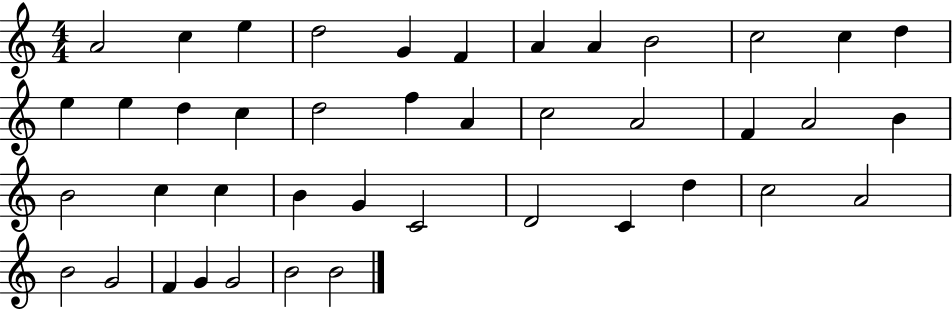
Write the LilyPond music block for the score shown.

{
  \clef treble
  \numericTimeSignature
  \time 4/4
  \key c \major
  a'2 c''4 e''4 | d''2 g'4 f'4 | a'4 a'4 b'2 | c''2 c''4 d''4 | \break e''4 e''4 d''4 c''4 | d''2 f''4 a'4 | c''2 a'2 | f'4 a'2 b'4 | \break b'2 c''4 c''4 | b'4 g'4 c'2 | d'2 c'4 d''4 | c''2 a'2 | \break b'2 g'2 | f'4 g'4 g'2 | b'2 b'2 | \bar "|."
}